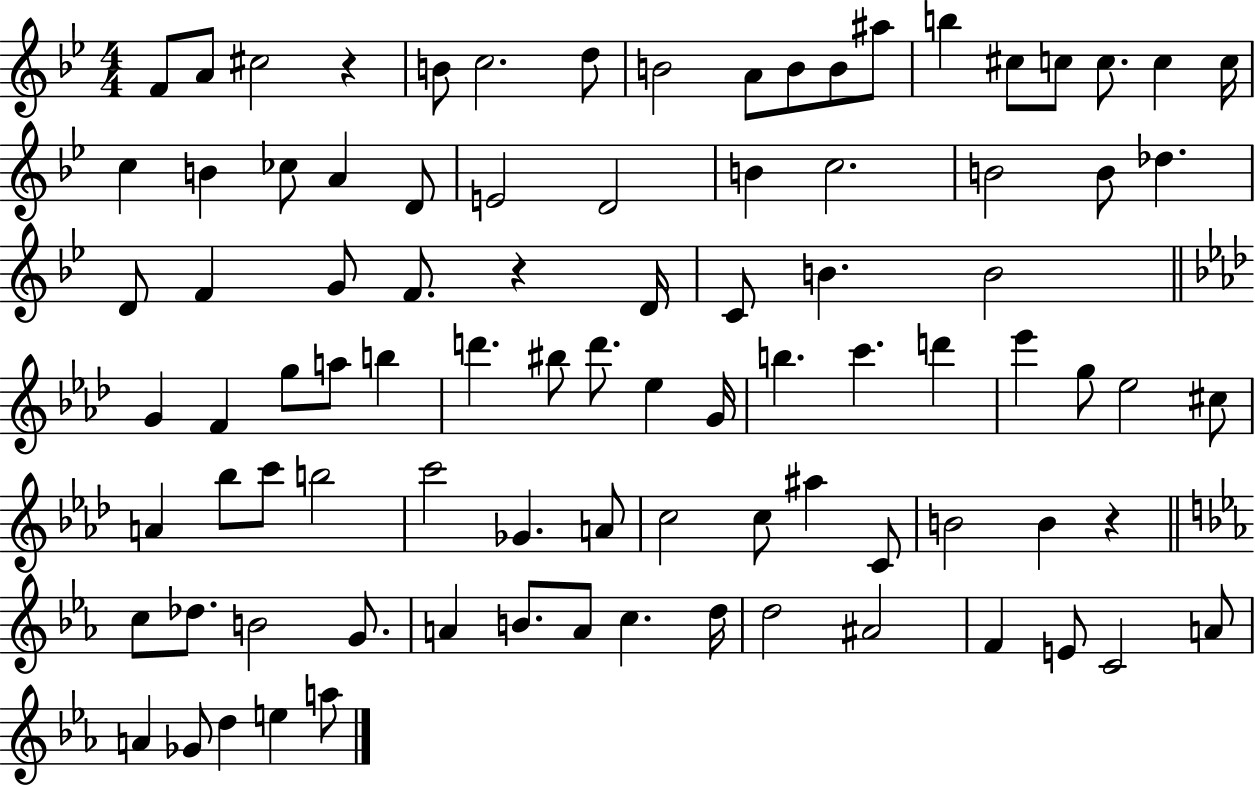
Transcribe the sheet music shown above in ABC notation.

X:1
T:
M:4/4
L:1/8
K:Bb
F A ^c4 z2 | =B c6 d | =B4 A =B =B ^a | =b2 ^c =c =c3/2 =c2 =c/2 |
c2 =B2 _c A2 D | =E4 D4 | =B2 c6 | =B4 =B _d3 |
D F2 G F3/2 z2 D/2 | C =B3 =B4 ||
K:Ab
G2 F2 g =a =b2 | =d'3 ^b =d'3/2 e2 G/2 | =b3 c'3 =d'2 | e'2 g e4 ^c |
=A2 b c' =b4 | c'4 _G3 =A | c4 c ^a2 C | =B4 =B2 z2 ||
K:Cm
c _d3/2 =B4 G3/2 | =A2 =B3/2 =A c3 d/2 | d4 ^A4 | F2 =E C4 =A |
=A2 _G d2 =e2 =a |]